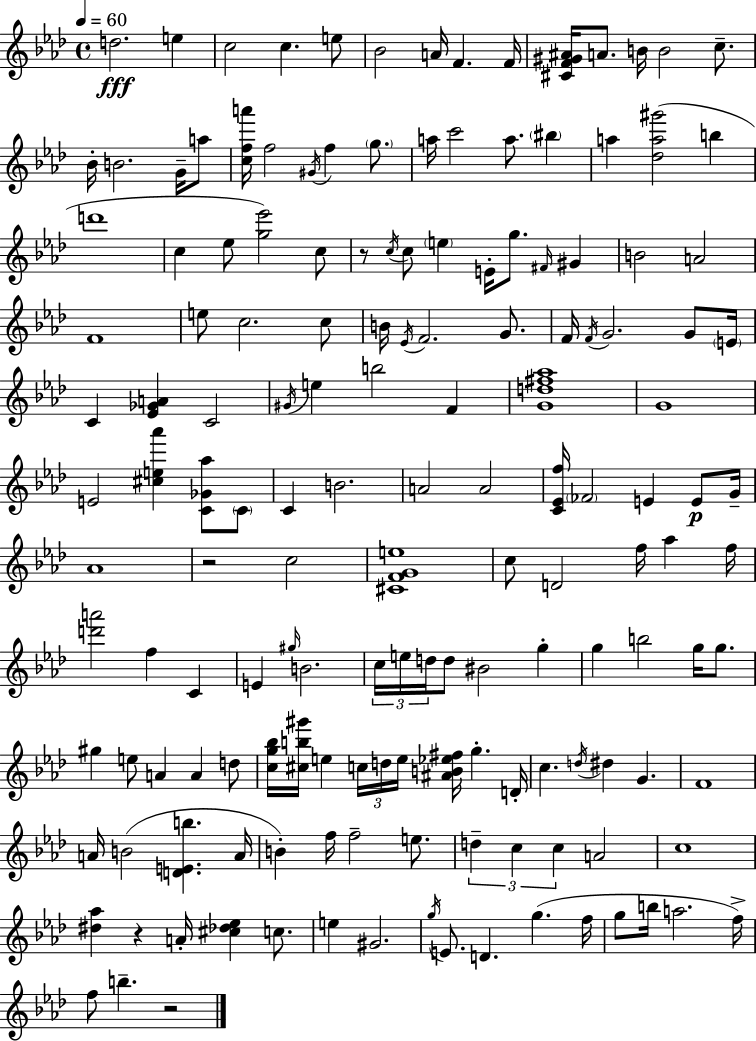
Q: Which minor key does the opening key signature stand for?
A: F minor